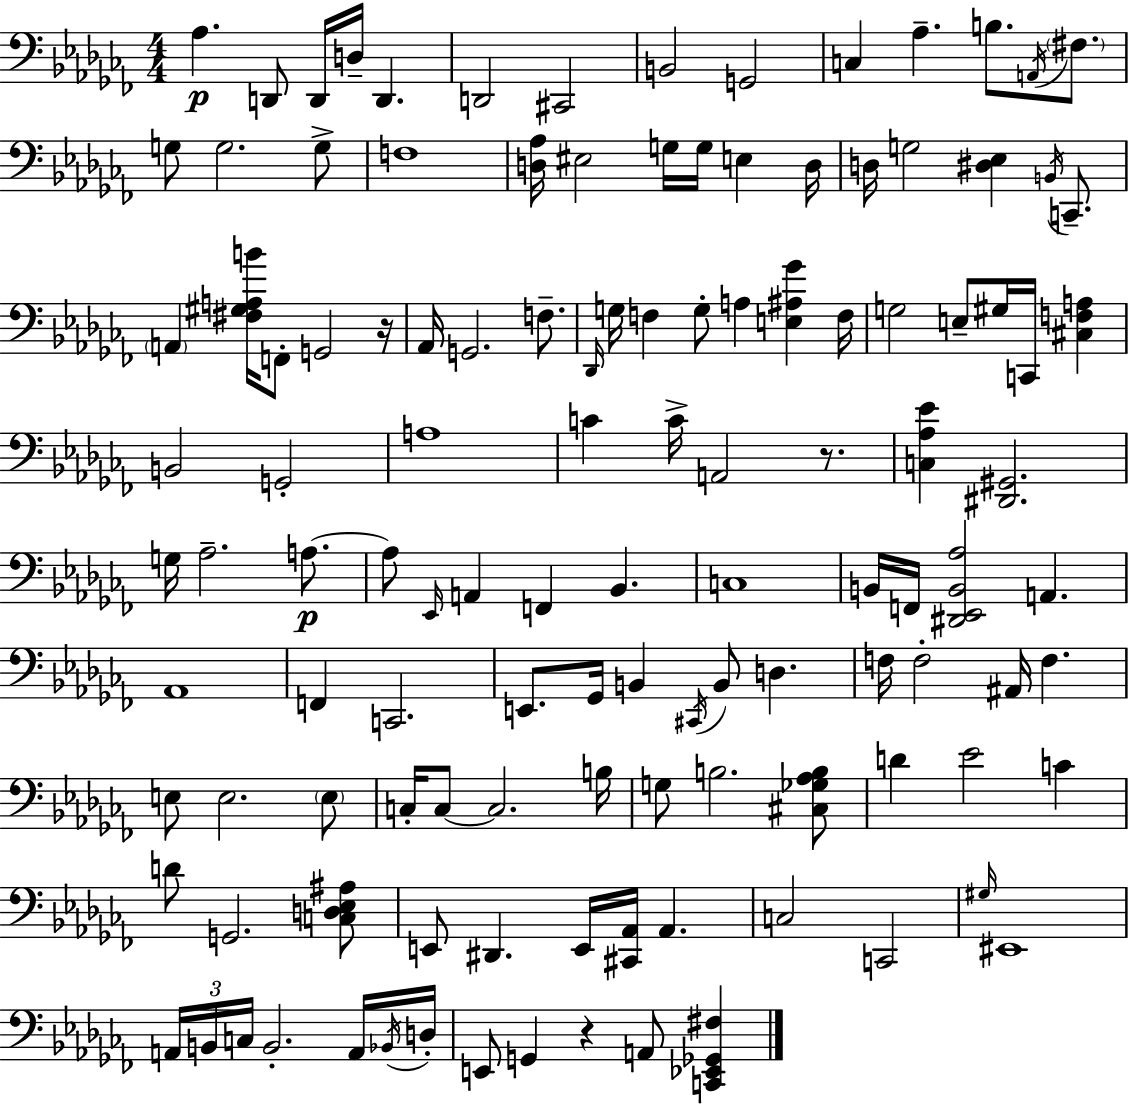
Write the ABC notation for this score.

X:1
T:
M:4/4
L:1/8
K:Abm clef=bass
!p!A,3 =D,, =D,,/2 !tenuto!=D,/2 =D,,3 | =D,,4 ^C,,4 | =B,,4 =G,,4 | =C,2 !tenuto!A,3 =B,3/2 {/=A,,/2} ^F,3/2 |
=G, =G,6 !accent!=G, | =F,8 | [=D,A,]/2 ^E,4 =G,/2 =G,/2 =E,2 =D,/2 | =D,/2 =G,4 [^D,E,]2 {/=B,,/2} !tenuto!=C,,3/2 |
=A,,2 [^F,^G,=A,=B]/2 .=F,, =G,,4 z/2 | A,,/2 =G,,6 !tenuto!=F,3/2 | {D,,/2} =G,/2 =F,2 .=G, =A,2 [=E,^A,_G]2 =F,/2 | =G,4 !tenuto!=E, ^G,/2 =C,,/2 [^C,=F,=A,]2 |
=B,,4 .=G,,4 | =A,8 | =C2 !accent!=C/2 =A,,4 z3/2 | [=C,A,E]2 [^D,,^G,,]6 |
=G,/2 !tenuto!A,6 !p!=A,3/2- | =A, {E,,/2} =A,,2 =F,,2 B,,3 | =C,8 | =B,,/2 =F,,/2 [^D,,E,,=B,,A,]4 =A,,3 |
A,,8 | =F,,2 =C,,6 | =E,,3/2 G,,/2 =B,,2 {/^C,,/2} =B,, =D,3 | =F,/2 .=F,4 ^A,,/2 =F,3 |
=E, =E,6 =E, | .=C,/2 =C,- =C,6 =B,/2 | =G, =B,6 [^C,_G,A,=B,] | =D2 E4 =C2 |
=D =G,,6 [=C,=D,E,^A,] | =E,, ^D,,3 =E,,/2 [^C,,A,,]/2 A,,3 | =C,4 =C,,4 | {^G,/2} ^E,,8 |
(3=A,,/2 =B,,/2 =C,/2 .=B,,6 =A,,/2 {/_B,,/2} .=D,/2 | =E,, =G,,2 z2 =A,, [=C,,_E,,_G,,^F,]2 |]